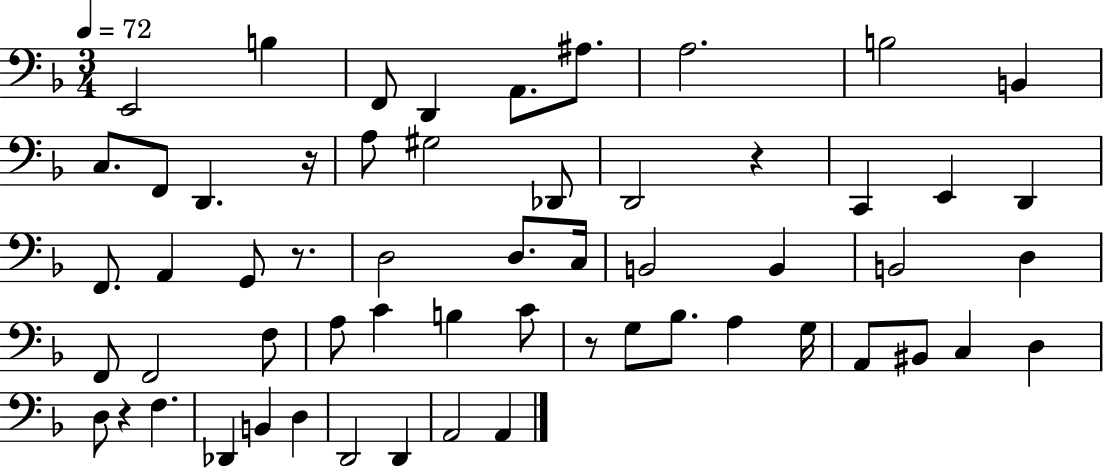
{
  \clef bass
  \numericTimeSignature
  \time 3/4
  \key f \major
  \tempo 4 = 72
  e,2 b4 | f,8 d,4 a,8. ais8. | a2. | b2 b,4 | \break c8. f,8 d,4. r16 | a8 gis2 des,8 | d,2 r4 | c,4 e,4 d,4 | \break f,8. a,4 g,8 r8. | d2 d8. c16 | b,2 b,4 | b,2 d4 | \break f,8 f,2 f8 | a8 c'4 b4 c'8 | r8 g8 bes8. a4 g16 | a,8 bis,8 c4 d4 | \break d8 r4 f4. | des,4 b,4 d4 | d,2 d,4 | a,2 a,4 | \break \bar "|."
}